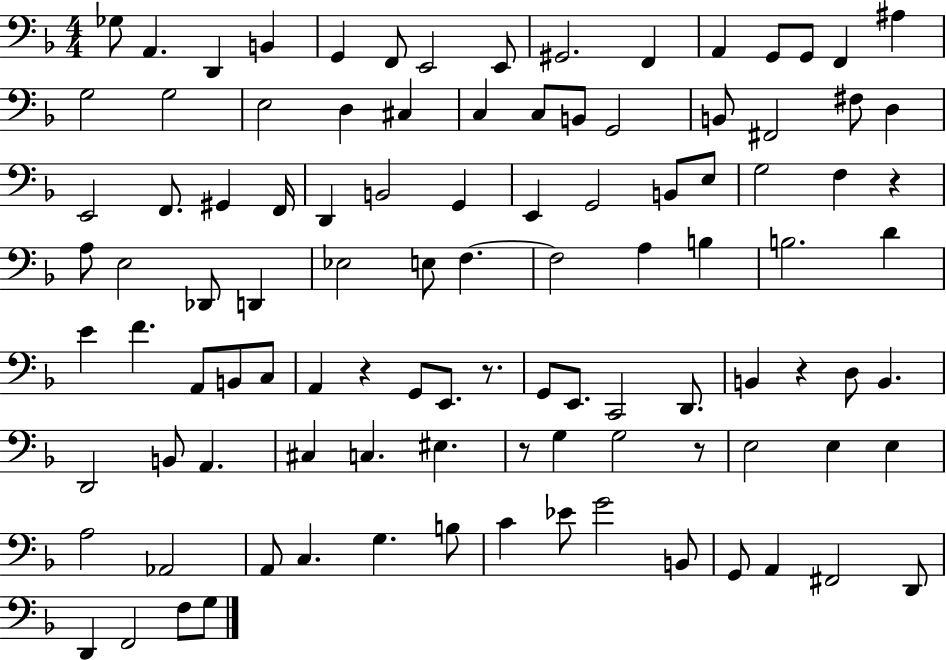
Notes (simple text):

Gb3/e A2/q. D2/q B2/q G2/q F2/e E2/h E2/e G#2/h. F2/q A2/q G2/e G2/e F2/q A#3/q G3/h G3/h E3/h D3/q C#3/q C3/q C3/e B2/e G2/h B2/e F#2/h F#3/e D3/q E2/h F2/e. G#2/q F2/s D2/q B2/h G2/q E2/q G2/h B2/e E3/e G3/h F3/q R/q A3/e E3/h Db2/e D2/q Eb3/h E3/e F3/q. F3/h A3/q B3/q B3/h. D4/q E4/q F4/q. A2/e B2/e C3/e A2/q R/q G2/e E2/e. R/e. G2/e E2/e. C2/h D2/e. B2/q R/q D3/e B2/q. D2/h B2/e A2/q. C#3/q C3/q. E#3/q. R/e G3/q G3/h R/e E3/h E3/q E3/q A3/h Ab2/h A2/e C3/q. G3/q. B3/e C4/q Eb4/e G4/h B2/e G2/e A2/q F#2/h D2/e D2/q F2/h F3/e G3/e